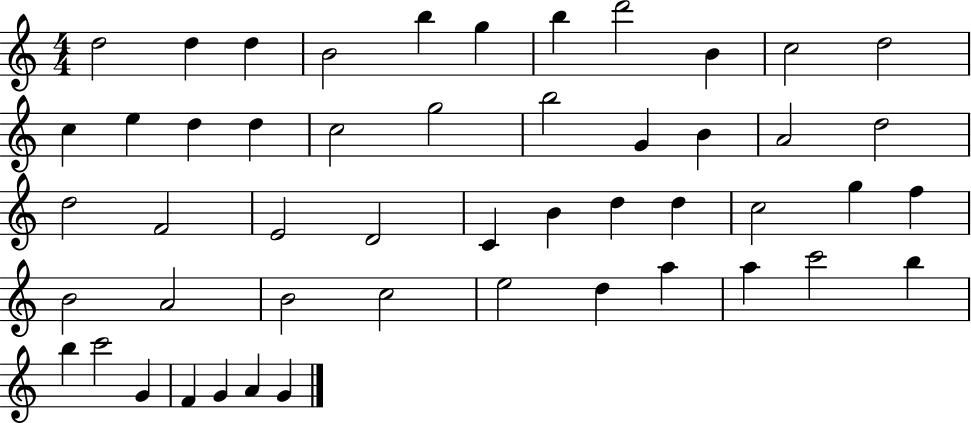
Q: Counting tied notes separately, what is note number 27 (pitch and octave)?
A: C4